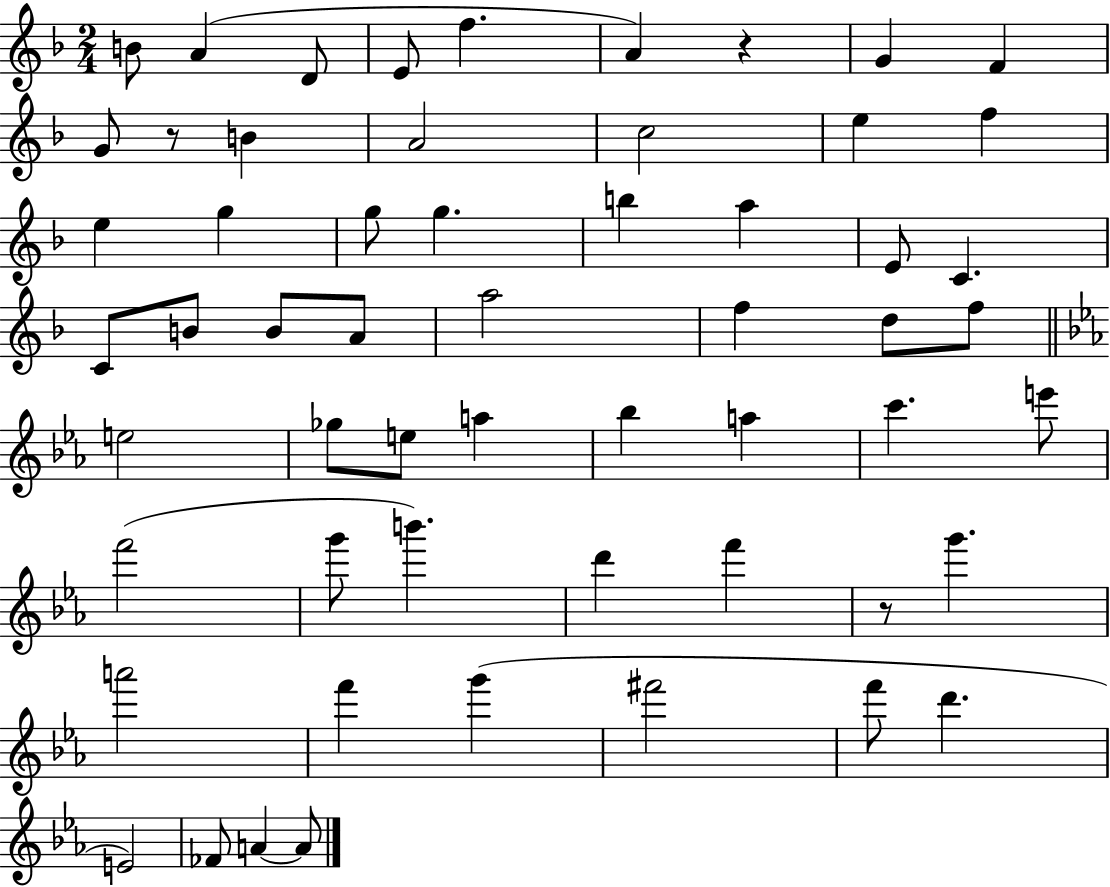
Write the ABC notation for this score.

X:1
T:
M:2/4
L:1/8
K:F
=B (A2 D | E f3 | A2) z2 | G2 F2 |
G z =B2 | A4 | c4 | e2 f2 |
e2 g2 | g g3 | =b2 a2 | E C3 |
C =B =B A | a4 | f2 d f ||
K:Eb
=e4 | _g =e =a2 | b2 =a2 | c'3 =e' |
(f'4 | g' =b'3) | d'2 f'2 | z g'3 |
=a'4 | f'2 (g'2 | ^f'4 | f' d'3 |
=E4) | _F =A2- =A |]